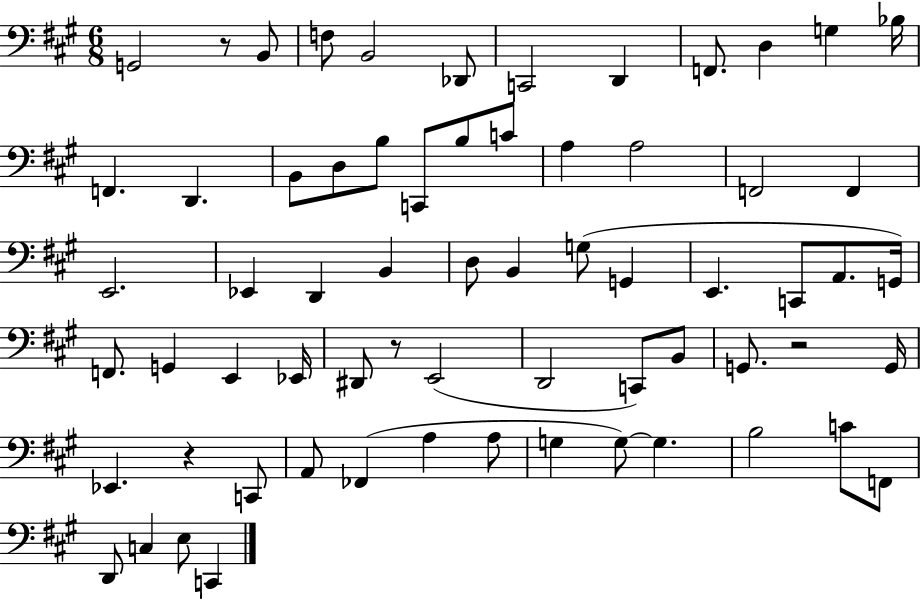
{
  \clef bass
  \numericTimeSignature
  \time 6/8
  \key a \major
  g,2 r8 b,8 | f8 b,2 des,8 | c,2 d,4 | f,8. d4 g4 bes16 | \break f,4. d,4. | b,8 d8 b8 c,8 b8 c'8 | a4 a2 | f,2 f,4 | \break e,2. | ees,4 d,4 b,4 | d8 b,4 g8( g,4 | e,4. c,8 a,8. g,16) | \break f,8. g,4 e,4 ees,16 | dis,8 r8 e,2( | d,2 c,8) b,8 | g,8. r2 g,16 | \break ees,4. r4 c,8 | a,8 fes,4( a4 a8 | g4 g8~) g4. | b2 c'8 f,8 | \break d,8 c4 e8 c,4 | \bar "|."
}